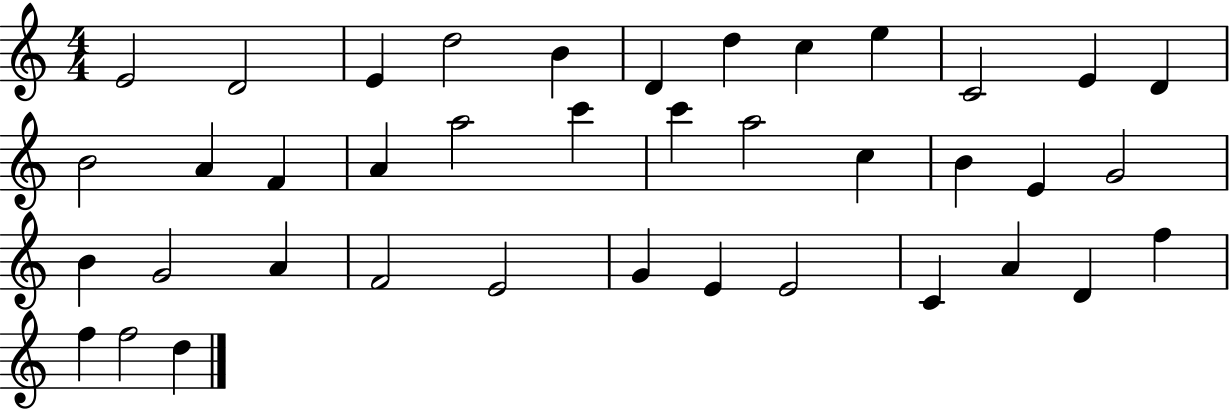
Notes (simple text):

E4/h D4/h E4/q D5/h B4/q D4/q D5/q C5/q E5/q C4/h E4/q D4/q B4/h A4/q F4/q A4/q A5/h C6/q C6/q A5/h C5/q B4/q E4/q G4/h B4/q G4/h A4/q F4/h E4/h G4/q E4/q E4/h C4/q A4/q D4/q F5/q F5/q F5/h D5/q